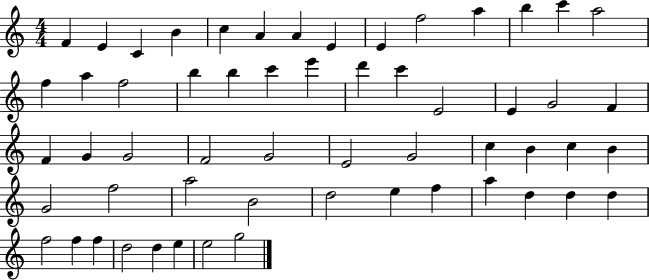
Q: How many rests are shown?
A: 0